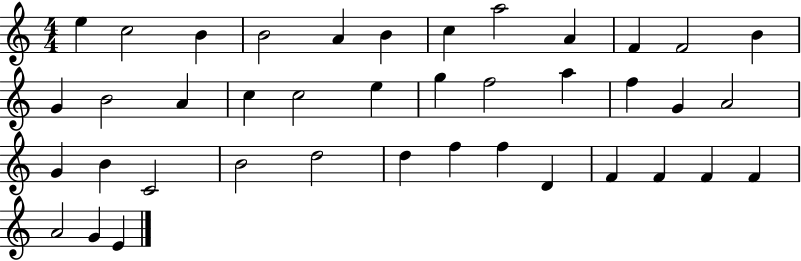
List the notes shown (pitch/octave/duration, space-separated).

E5/q C5/h B4/q B4/h A4/q B4/q C5/q A5/h A4/q F4/q F4/h B4/q G4/q B4/h A4/q C5/q C5/h E5/q G5/q F5/h A5/q F5/q G4/q A4/h G4/q B4/q C4/h B4/h D5/h D5/q F5/q F5/q D4/q F4/q F4/q F4/q F4/q A4/h G4/q E4/q